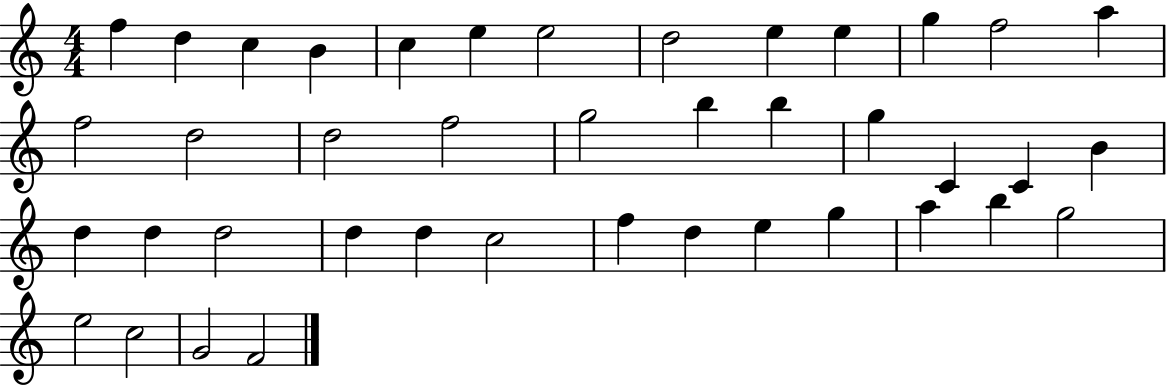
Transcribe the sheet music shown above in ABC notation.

X:1
T:
M:4/4
L:1/8
K:C
f2 d2 c2 B2 | c2 e2 e4 | d4 e2 e2 | g2 f4 a2 |
f4 d4 | d4 f4 | g4 b2 b2 | g2 C2 C2 B2 |
d2 d2 d4 | d2 d2 c4 | f2 d2 e2 g2 | a2 b2 g4 |
e4 c4 | G4 F4 |]